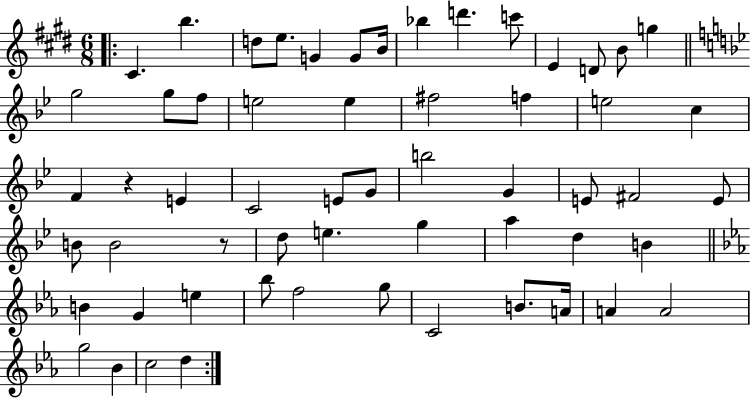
{
  \clef treble
  \numericTimeSignature
  \time 6/8
  \key e \major
  \repeat volta 2 { \bar ".|:" cis'4. b''4. | d''8 e''8. g'4 g'8 b'16 | bes''4 d'''4. c'''8 | e'4 d'8 b'8 g''4 | \break \bar "||" \break \key bes \major g''2 g''8 f''8 | e''2 e''4 | fis''2 f''4 | e''2 c''4 | \break f'4 r4 e'4 | c'2 e'8 g'8 | b''2 g'4 | e'8 fis'2 e'8 | \break b'8 b'2 r8 | d''8 e''4. g''4 | a''4 d''4 b'4 | \bar "||" \break \key c \minor b'4 g'4 e''4 | bes''8 f''2 g''8 | c'2 b'8. a'16 | a'4 a'2 | \break g''2 bes'4 | c''2 d''4 | }
}